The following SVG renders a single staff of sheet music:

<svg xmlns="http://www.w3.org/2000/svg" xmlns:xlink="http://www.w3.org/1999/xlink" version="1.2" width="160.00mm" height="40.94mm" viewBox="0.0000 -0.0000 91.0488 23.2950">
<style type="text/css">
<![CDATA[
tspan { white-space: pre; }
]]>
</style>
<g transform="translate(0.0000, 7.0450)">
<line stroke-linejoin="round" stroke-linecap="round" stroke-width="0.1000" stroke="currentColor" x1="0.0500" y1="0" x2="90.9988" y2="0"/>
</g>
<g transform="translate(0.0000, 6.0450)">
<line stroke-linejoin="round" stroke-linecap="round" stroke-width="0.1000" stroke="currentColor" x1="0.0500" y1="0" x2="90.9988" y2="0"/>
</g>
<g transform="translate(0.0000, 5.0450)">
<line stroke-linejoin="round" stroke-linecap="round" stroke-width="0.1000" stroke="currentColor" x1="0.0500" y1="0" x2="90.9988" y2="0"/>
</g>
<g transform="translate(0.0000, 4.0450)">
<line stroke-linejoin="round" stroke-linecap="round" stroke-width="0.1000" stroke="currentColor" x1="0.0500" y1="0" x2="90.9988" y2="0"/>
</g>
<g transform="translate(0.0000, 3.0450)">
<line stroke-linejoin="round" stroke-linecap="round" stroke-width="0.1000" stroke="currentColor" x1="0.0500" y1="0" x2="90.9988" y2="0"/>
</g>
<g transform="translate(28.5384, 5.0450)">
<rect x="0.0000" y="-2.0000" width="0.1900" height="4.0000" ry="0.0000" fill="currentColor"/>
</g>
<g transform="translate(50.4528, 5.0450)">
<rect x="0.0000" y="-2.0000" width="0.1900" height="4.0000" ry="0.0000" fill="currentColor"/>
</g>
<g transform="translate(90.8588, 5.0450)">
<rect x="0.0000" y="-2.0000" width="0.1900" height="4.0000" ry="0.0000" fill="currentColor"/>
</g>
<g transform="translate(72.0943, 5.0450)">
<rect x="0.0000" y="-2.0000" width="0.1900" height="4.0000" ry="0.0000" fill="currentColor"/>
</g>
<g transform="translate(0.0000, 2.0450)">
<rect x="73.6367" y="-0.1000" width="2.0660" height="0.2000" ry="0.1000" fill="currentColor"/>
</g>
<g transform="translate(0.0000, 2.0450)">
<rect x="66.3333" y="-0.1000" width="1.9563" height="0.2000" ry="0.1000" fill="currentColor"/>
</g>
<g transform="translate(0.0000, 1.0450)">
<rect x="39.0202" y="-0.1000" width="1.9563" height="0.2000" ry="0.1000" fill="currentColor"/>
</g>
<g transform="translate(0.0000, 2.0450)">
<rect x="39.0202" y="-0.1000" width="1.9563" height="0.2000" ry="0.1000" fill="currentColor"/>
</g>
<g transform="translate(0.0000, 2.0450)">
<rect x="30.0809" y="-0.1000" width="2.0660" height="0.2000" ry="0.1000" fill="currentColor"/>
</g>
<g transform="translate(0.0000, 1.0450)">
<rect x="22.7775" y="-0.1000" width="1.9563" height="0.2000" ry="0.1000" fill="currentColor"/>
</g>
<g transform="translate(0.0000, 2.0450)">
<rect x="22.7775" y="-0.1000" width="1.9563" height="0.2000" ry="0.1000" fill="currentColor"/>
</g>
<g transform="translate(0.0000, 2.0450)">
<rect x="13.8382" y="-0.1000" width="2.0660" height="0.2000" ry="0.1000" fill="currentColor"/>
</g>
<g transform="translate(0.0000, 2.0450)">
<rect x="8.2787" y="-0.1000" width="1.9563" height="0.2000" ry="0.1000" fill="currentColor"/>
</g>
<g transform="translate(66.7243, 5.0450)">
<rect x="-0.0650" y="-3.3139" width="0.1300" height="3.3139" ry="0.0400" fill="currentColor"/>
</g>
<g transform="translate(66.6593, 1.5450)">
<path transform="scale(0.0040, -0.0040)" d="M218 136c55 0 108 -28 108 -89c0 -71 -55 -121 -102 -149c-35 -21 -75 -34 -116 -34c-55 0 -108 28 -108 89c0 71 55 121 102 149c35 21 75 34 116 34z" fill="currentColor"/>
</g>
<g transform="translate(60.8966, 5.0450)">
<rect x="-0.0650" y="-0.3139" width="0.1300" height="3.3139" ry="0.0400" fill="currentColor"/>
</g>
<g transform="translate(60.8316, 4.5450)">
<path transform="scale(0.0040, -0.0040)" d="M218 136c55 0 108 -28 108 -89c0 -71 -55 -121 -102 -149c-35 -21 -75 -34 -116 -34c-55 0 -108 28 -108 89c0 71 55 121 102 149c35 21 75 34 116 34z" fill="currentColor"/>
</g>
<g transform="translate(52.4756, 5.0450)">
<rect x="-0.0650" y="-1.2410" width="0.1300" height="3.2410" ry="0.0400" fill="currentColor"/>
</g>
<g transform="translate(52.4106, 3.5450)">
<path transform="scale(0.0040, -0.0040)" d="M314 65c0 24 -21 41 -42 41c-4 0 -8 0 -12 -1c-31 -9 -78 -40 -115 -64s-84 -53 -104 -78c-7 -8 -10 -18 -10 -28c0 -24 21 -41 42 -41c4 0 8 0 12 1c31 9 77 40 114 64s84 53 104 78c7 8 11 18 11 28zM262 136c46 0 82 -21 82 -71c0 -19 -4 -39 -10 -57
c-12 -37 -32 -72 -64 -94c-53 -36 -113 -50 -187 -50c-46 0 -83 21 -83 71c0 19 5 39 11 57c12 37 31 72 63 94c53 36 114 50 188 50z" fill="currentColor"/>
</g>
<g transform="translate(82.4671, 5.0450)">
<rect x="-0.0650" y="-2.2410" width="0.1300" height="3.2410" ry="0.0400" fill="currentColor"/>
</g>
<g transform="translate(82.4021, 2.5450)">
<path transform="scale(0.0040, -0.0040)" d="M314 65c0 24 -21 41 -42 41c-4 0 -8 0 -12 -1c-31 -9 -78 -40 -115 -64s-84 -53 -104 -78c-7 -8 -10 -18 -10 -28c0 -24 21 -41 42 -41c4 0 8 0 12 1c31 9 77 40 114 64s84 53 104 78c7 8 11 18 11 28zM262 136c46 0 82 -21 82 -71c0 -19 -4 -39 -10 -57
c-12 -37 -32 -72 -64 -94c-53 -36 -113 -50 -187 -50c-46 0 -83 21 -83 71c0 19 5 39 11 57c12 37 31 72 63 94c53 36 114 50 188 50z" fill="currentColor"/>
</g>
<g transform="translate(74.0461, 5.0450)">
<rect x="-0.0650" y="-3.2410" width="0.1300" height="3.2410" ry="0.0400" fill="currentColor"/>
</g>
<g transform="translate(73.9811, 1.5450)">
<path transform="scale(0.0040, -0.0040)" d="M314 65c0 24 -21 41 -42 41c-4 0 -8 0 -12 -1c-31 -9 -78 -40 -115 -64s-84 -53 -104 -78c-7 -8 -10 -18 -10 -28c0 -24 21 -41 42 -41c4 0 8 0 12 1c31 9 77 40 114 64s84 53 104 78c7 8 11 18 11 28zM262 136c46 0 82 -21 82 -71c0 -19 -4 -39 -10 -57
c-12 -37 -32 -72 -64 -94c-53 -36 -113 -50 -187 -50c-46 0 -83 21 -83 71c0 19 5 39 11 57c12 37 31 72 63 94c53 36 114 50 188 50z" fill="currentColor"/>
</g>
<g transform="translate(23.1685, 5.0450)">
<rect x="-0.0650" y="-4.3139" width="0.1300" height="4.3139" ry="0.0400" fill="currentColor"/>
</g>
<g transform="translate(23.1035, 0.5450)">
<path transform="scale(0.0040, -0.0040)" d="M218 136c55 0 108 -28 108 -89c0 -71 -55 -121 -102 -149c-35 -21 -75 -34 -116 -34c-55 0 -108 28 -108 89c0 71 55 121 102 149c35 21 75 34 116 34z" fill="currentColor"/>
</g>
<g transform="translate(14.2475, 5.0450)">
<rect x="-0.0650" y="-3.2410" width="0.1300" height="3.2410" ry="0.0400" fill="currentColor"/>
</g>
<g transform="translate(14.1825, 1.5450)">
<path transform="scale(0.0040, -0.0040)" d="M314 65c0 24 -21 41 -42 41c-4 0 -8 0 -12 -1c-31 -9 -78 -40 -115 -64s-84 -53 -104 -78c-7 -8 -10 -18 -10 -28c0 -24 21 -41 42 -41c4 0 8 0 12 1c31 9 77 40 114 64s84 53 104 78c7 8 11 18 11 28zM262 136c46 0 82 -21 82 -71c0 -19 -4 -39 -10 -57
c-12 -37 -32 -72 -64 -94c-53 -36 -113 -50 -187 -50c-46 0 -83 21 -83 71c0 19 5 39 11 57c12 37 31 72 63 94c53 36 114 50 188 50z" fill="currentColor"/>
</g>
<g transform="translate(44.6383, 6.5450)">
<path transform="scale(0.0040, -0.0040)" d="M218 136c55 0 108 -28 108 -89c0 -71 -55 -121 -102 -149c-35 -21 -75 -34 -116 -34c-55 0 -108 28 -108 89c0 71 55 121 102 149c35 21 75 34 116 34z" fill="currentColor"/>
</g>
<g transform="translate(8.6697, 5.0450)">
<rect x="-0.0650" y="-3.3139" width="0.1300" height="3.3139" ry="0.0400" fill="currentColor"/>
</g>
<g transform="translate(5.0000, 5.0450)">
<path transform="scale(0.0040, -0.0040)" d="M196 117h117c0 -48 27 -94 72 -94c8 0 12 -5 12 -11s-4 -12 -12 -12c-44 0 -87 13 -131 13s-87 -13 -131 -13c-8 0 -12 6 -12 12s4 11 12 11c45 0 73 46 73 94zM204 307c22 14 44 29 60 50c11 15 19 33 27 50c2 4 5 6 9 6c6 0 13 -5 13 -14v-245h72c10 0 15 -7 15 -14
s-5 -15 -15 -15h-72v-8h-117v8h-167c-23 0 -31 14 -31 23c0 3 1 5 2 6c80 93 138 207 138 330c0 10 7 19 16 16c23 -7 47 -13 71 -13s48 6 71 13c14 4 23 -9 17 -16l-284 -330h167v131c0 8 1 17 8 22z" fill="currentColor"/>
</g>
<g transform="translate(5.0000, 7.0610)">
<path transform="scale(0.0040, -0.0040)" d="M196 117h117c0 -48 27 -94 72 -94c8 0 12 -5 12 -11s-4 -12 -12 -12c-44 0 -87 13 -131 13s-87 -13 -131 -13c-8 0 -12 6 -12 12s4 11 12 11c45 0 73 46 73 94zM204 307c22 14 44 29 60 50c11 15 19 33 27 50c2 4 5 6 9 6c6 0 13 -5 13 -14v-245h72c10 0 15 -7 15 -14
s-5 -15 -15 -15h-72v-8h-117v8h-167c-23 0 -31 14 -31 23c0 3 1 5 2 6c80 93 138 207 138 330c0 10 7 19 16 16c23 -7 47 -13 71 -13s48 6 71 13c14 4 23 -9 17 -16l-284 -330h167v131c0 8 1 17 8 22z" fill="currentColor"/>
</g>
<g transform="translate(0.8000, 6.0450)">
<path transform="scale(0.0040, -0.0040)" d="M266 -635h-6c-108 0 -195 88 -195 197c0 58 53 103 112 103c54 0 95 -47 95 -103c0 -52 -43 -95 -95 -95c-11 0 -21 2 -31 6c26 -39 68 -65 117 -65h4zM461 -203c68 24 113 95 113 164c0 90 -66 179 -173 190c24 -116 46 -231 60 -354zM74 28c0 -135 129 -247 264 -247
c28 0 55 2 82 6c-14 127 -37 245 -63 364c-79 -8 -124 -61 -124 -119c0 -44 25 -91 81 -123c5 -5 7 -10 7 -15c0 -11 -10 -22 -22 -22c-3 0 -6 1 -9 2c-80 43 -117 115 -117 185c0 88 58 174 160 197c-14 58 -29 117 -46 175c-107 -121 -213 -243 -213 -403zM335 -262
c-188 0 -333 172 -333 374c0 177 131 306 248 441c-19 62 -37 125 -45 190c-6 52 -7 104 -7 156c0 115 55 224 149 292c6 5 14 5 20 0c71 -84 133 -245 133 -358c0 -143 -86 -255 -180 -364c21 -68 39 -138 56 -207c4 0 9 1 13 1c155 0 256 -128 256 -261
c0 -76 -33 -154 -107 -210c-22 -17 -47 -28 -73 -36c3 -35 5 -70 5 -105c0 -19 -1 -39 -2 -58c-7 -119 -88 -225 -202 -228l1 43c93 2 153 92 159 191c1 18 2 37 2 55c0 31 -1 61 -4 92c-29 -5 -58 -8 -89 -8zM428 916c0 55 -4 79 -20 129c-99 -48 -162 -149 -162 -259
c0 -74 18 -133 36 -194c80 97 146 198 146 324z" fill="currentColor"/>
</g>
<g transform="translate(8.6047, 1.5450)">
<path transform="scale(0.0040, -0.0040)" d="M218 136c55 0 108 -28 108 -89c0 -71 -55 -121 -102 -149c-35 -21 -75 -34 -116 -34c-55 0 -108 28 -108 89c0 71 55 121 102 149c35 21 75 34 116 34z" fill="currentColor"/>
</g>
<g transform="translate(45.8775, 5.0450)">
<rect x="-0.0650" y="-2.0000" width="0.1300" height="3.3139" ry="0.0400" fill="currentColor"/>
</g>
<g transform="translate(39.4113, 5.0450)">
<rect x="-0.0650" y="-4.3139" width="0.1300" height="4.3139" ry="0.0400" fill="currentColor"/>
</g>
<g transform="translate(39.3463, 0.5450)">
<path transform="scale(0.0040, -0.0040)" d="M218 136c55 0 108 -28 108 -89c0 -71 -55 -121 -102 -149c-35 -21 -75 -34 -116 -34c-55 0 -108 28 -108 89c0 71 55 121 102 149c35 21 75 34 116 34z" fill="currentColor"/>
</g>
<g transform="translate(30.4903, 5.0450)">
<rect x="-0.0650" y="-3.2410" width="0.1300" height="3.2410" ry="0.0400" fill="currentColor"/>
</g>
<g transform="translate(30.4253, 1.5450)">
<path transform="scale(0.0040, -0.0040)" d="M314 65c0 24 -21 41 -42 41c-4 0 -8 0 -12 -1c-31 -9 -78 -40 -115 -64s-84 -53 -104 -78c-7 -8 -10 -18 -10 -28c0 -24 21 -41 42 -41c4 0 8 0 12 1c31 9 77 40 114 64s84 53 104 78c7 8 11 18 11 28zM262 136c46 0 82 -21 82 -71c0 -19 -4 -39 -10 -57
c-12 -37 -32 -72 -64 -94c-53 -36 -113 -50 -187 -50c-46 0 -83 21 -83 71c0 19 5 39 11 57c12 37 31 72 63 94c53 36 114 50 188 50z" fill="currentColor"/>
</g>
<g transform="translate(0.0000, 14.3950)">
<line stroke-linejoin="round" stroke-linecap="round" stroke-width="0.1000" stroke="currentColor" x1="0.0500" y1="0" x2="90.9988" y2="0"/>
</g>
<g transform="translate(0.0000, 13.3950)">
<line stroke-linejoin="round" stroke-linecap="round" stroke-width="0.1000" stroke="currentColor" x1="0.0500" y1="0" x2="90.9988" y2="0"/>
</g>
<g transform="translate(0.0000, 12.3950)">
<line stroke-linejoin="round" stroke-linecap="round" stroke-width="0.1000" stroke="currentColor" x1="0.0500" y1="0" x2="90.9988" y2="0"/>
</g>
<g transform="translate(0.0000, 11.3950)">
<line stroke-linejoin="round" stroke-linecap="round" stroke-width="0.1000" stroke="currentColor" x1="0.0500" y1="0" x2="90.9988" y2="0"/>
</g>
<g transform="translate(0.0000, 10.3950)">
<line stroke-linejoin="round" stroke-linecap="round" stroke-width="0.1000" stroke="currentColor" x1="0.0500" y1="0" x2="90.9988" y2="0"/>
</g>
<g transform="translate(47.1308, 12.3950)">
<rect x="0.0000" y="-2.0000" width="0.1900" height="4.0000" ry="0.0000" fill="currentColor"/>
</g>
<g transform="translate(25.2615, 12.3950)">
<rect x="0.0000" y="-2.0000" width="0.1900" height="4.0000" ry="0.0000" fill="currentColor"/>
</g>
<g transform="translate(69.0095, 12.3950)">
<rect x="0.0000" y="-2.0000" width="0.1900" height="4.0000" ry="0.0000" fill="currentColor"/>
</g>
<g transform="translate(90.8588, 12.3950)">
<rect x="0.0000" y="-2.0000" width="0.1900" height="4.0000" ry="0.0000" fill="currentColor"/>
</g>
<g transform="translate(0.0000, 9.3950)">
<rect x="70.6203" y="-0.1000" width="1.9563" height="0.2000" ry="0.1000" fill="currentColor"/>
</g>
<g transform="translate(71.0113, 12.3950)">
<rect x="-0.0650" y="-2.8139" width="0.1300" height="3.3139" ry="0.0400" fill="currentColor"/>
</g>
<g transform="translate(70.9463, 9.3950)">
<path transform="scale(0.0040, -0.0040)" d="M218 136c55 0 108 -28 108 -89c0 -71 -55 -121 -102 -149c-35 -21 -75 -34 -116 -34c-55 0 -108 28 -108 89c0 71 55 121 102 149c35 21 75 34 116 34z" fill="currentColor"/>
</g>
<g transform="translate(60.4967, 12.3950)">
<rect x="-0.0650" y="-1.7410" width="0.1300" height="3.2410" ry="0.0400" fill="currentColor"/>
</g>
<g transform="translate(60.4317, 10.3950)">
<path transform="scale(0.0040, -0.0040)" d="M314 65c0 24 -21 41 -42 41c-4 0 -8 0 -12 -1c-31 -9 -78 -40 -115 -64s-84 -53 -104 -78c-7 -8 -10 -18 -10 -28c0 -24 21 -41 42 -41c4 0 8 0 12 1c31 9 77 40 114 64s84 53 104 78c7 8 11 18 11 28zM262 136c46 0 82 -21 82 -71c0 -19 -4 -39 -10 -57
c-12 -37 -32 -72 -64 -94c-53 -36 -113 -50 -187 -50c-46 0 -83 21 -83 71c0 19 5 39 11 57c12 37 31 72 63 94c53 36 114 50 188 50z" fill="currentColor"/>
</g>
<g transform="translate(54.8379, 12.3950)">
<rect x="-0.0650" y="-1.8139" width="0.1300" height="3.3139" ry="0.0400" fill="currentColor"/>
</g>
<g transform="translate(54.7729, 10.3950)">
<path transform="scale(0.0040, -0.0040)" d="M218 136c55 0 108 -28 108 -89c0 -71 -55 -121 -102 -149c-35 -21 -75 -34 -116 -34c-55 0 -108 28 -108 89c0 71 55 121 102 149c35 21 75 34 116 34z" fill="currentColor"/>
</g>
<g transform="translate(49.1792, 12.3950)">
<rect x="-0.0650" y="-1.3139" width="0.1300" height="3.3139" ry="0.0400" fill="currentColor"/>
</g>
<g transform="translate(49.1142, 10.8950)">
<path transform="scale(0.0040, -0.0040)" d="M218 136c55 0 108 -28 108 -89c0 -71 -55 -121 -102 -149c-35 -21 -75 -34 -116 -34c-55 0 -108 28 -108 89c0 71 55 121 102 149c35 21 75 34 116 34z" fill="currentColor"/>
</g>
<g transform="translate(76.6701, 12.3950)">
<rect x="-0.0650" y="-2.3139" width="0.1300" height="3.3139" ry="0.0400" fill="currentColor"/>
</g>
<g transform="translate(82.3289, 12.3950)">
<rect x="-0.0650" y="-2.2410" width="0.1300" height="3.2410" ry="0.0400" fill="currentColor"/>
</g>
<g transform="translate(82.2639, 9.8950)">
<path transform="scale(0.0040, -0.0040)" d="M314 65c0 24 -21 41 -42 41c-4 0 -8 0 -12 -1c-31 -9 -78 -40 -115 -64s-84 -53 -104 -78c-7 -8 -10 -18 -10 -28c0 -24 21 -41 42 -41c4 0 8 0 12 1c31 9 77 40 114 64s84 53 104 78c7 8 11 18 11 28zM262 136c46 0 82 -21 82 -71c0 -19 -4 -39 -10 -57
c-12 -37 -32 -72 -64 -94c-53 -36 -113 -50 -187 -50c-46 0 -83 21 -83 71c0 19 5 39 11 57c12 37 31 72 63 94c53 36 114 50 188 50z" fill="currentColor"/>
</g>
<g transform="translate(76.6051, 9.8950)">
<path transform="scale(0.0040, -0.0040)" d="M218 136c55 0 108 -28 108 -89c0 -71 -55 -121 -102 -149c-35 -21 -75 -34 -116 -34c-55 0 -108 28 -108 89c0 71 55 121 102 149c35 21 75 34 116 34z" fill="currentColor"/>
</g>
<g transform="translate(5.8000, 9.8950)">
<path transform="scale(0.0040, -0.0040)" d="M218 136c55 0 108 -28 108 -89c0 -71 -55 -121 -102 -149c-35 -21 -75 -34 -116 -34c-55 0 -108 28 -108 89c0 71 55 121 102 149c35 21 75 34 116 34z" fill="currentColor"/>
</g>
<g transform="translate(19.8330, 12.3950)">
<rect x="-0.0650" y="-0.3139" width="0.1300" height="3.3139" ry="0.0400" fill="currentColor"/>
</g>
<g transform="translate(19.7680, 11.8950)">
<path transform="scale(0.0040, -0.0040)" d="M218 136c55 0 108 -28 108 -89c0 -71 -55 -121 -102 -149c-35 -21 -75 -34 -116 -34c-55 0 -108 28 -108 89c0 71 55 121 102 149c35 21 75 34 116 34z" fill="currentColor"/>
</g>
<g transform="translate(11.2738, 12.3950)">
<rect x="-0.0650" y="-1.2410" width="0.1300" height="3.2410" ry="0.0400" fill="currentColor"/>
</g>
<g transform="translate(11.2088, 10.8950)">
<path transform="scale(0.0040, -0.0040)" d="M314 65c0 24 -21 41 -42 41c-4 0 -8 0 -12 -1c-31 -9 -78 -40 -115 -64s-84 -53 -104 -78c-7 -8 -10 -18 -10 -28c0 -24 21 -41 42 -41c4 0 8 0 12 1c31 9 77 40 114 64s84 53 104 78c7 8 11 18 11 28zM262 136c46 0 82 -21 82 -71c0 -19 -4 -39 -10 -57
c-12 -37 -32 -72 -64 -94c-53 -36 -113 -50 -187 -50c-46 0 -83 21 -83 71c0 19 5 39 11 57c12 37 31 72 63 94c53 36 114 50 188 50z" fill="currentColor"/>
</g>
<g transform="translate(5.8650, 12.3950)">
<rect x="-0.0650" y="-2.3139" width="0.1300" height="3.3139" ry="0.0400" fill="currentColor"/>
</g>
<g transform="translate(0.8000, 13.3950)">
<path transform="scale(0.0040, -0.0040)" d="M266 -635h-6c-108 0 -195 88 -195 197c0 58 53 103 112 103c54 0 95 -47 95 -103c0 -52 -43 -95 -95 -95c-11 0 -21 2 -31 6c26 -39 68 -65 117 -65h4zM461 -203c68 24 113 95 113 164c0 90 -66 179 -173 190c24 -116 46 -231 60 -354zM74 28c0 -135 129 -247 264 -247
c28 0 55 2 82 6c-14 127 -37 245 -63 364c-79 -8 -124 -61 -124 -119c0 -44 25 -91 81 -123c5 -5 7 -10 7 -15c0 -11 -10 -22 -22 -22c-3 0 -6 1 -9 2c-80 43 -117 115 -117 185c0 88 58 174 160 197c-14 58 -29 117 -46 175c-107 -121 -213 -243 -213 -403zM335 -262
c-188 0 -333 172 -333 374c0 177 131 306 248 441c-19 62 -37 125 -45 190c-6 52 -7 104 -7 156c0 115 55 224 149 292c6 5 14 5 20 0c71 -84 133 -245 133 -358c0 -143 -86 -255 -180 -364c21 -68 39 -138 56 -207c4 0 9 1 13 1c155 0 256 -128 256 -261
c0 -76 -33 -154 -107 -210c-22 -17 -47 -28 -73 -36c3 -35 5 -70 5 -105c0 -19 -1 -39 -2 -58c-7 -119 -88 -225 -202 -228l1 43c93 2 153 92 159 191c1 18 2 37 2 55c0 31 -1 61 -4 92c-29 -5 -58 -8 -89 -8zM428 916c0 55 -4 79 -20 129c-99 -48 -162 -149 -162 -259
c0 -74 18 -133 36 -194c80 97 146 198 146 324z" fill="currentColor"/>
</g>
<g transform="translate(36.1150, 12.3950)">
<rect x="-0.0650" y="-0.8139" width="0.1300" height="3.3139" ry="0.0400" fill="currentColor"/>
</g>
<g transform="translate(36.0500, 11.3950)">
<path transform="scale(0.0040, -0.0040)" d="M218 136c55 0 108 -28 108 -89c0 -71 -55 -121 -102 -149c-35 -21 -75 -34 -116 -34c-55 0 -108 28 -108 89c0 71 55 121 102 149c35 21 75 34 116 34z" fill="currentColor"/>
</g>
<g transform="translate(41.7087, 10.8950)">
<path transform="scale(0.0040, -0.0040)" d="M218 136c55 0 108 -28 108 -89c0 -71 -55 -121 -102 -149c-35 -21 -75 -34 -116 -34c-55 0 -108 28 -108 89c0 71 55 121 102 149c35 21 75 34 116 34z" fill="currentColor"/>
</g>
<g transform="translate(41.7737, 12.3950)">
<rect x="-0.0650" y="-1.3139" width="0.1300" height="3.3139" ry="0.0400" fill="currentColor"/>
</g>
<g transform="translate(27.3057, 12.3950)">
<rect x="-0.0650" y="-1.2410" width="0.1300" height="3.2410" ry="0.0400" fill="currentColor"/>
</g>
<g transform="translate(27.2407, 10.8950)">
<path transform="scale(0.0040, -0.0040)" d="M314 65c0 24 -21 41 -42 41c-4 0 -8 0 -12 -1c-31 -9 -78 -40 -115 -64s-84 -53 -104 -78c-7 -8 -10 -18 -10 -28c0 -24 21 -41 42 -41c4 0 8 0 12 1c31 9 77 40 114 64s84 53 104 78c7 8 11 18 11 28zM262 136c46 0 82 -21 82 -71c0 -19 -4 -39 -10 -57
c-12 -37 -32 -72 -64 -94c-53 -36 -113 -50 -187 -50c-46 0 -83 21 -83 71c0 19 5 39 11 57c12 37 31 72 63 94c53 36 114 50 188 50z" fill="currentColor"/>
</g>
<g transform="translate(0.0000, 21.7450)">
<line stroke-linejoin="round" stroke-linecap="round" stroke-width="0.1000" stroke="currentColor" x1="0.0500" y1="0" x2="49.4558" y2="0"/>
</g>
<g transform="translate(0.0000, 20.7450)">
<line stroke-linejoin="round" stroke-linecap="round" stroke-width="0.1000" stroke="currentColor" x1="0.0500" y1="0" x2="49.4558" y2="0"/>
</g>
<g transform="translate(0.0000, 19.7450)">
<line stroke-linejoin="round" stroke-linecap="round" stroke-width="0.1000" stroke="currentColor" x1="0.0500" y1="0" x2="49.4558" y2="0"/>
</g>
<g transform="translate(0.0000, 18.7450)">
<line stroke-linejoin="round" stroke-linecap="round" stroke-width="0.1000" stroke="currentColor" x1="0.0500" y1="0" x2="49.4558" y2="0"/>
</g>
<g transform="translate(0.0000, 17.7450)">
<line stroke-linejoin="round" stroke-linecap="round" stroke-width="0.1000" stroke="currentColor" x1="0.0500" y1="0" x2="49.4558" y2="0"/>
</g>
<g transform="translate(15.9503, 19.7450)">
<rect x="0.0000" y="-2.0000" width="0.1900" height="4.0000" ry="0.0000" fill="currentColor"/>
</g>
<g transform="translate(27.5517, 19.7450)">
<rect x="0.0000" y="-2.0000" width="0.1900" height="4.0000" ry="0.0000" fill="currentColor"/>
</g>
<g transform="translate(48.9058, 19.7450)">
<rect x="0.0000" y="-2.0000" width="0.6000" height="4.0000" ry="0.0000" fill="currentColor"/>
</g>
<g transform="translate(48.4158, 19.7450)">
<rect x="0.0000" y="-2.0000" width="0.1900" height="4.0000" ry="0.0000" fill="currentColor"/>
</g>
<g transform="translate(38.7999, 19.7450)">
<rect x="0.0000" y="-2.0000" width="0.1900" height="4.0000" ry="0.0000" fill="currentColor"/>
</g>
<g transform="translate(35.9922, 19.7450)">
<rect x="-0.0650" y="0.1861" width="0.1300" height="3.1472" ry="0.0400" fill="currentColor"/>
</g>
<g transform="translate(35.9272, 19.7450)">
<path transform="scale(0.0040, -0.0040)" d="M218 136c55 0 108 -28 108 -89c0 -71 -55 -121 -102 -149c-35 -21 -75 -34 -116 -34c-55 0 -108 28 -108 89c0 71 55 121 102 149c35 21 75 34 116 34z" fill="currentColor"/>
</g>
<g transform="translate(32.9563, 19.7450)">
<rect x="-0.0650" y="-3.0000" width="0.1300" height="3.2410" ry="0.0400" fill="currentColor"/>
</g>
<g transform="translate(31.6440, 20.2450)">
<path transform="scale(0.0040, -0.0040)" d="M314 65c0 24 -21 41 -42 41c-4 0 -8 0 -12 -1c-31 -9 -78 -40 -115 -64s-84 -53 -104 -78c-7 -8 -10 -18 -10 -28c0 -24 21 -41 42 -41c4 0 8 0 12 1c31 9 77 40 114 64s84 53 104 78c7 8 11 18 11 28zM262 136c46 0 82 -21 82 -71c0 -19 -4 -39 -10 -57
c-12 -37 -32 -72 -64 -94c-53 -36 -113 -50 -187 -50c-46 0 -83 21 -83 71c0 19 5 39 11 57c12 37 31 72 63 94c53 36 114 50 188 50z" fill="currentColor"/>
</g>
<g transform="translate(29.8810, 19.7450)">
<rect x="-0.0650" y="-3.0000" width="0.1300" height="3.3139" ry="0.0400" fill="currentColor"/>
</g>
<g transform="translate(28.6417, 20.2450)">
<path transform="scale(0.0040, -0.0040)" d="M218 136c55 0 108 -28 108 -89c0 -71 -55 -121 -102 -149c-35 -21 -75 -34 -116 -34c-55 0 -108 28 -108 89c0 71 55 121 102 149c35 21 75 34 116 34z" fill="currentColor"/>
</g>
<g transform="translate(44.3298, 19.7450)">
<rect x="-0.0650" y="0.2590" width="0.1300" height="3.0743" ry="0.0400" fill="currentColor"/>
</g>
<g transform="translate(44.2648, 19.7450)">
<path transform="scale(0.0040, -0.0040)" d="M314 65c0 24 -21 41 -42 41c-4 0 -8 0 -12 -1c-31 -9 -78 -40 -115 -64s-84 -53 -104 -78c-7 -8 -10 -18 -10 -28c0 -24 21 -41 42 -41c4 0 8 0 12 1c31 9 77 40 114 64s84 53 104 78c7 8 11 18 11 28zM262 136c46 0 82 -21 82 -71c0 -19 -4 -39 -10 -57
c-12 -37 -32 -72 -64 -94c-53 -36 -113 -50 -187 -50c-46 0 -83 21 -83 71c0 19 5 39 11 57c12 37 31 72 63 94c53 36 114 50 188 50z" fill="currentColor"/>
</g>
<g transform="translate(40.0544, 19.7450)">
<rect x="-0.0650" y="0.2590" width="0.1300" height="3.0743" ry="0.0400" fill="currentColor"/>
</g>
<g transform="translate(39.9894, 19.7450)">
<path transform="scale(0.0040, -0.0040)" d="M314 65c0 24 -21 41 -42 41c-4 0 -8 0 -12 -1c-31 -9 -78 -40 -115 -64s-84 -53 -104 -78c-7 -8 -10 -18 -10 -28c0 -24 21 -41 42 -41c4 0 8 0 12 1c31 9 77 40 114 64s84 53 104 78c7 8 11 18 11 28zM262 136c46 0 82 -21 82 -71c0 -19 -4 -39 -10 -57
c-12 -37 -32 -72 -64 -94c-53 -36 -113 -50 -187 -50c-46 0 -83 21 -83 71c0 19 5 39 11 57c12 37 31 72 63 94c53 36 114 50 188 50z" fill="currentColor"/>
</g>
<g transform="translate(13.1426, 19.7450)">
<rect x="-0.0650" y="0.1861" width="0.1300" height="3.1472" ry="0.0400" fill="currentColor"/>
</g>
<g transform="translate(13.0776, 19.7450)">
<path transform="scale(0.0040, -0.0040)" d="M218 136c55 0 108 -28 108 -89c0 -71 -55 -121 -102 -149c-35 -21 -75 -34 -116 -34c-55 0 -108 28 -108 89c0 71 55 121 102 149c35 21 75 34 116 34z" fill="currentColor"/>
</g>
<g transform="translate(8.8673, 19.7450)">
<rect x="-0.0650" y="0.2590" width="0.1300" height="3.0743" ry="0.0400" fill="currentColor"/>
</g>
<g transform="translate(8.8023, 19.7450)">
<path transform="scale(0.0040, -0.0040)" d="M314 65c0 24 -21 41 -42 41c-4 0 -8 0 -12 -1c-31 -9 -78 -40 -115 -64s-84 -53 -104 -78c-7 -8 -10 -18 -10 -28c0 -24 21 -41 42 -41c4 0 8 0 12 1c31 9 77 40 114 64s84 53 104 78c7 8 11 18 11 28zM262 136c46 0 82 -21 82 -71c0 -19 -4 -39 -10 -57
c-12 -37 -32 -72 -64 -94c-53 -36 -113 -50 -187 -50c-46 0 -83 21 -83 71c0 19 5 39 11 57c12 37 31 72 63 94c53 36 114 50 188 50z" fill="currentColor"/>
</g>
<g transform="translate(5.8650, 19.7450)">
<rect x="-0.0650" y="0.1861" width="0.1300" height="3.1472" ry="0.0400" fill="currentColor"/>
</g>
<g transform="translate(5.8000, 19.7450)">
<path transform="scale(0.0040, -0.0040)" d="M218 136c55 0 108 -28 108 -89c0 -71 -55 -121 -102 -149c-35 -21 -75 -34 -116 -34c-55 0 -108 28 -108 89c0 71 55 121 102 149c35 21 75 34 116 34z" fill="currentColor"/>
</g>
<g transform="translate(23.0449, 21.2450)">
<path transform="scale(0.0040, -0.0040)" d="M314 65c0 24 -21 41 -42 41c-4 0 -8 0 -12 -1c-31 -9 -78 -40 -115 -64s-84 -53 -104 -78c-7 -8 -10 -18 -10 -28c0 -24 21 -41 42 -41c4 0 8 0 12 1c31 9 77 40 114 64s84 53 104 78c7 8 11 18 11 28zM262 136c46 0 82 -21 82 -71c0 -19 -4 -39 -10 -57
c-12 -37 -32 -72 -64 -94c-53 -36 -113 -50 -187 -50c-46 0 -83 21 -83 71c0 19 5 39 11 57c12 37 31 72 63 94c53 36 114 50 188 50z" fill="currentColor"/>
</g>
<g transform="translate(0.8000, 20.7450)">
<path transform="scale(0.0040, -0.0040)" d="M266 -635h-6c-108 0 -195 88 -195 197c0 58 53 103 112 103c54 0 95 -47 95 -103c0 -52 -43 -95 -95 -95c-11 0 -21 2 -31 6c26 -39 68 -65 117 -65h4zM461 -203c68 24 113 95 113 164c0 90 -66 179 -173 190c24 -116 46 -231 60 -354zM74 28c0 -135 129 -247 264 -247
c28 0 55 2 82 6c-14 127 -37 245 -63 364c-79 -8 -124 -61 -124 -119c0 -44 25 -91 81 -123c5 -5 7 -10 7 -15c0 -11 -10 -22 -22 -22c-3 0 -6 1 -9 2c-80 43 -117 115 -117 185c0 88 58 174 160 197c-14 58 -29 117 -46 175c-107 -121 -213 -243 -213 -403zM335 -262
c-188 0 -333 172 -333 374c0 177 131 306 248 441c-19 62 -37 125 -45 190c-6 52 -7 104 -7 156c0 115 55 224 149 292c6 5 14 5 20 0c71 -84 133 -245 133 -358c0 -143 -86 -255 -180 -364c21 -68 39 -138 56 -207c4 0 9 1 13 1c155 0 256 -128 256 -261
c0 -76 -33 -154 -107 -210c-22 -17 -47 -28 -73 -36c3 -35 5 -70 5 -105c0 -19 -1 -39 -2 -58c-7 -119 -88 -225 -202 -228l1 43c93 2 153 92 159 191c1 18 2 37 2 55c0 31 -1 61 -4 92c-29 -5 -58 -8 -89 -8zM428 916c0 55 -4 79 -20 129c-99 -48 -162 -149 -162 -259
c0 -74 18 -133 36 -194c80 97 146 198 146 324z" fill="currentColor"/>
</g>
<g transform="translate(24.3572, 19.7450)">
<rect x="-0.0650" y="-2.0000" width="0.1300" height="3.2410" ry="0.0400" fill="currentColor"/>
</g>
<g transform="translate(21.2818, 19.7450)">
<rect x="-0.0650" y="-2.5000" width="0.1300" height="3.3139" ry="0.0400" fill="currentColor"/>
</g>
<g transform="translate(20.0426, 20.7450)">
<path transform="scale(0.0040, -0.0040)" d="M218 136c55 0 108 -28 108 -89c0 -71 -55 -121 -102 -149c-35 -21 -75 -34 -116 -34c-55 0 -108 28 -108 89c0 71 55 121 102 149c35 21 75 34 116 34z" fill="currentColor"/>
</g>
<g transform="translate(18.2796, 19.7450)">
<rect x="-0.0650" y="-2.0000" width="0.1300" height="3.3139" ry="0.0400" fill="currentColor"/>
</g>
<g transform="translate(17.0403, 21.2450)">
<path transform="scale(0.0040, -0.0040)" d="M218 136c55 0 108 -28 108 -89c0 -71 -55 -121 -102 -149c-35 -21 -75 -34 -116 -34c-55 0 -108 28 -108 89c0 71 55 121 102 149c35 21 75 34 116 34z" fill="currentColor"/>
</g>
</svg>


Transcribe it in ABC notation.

X:1
T:
M:4/4
L:1/8
K:C
b2 b4 d'2 | b4 d'2 F2 | e4 c2 b2 | b4 g4 |
g2 e4 c2 | e4 d2 e2 | e2 f2 f4 | a2 g2 g4 |
B2 B4 B2 | F2 G2 F4 | A2 A4 B2 | B4 B4 |]